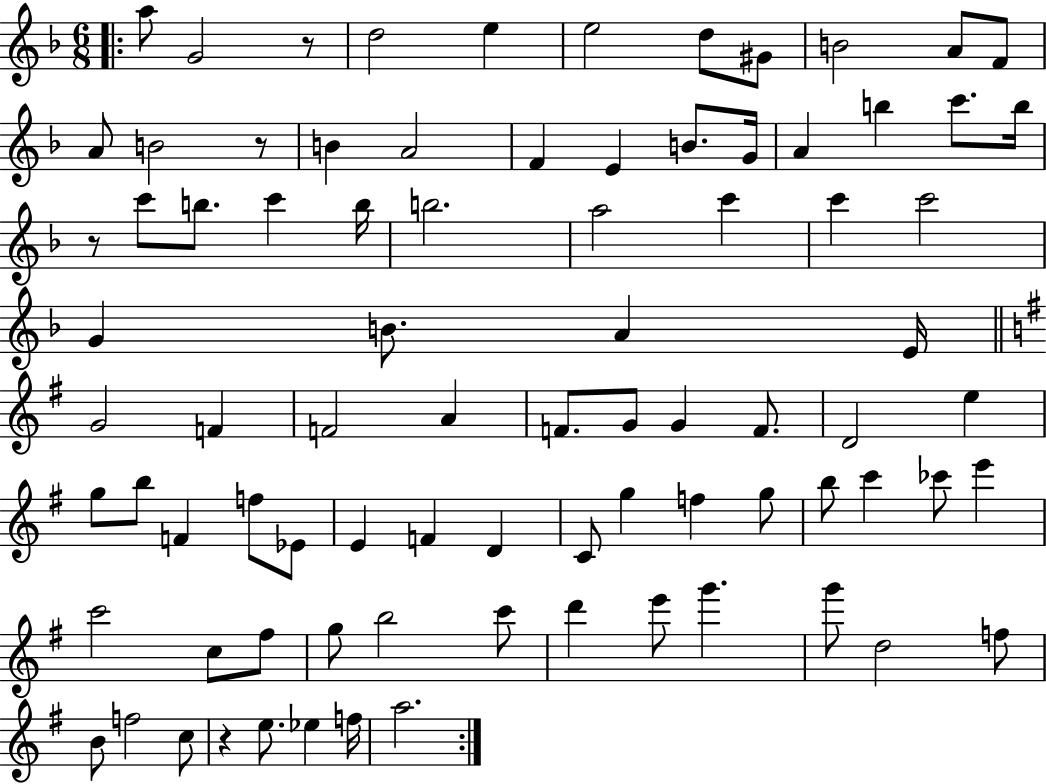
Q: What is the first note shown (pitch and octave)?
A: A5